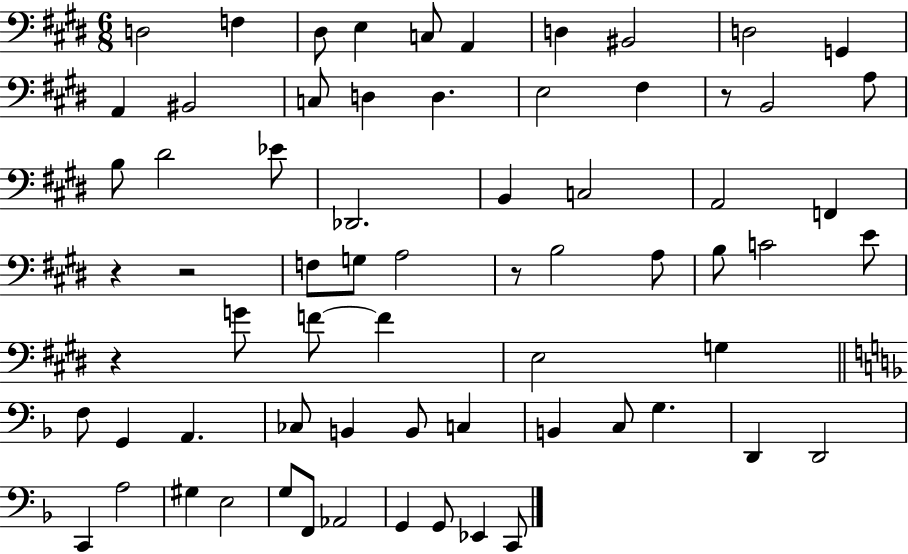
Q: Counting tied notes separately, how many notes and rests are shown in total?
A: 68